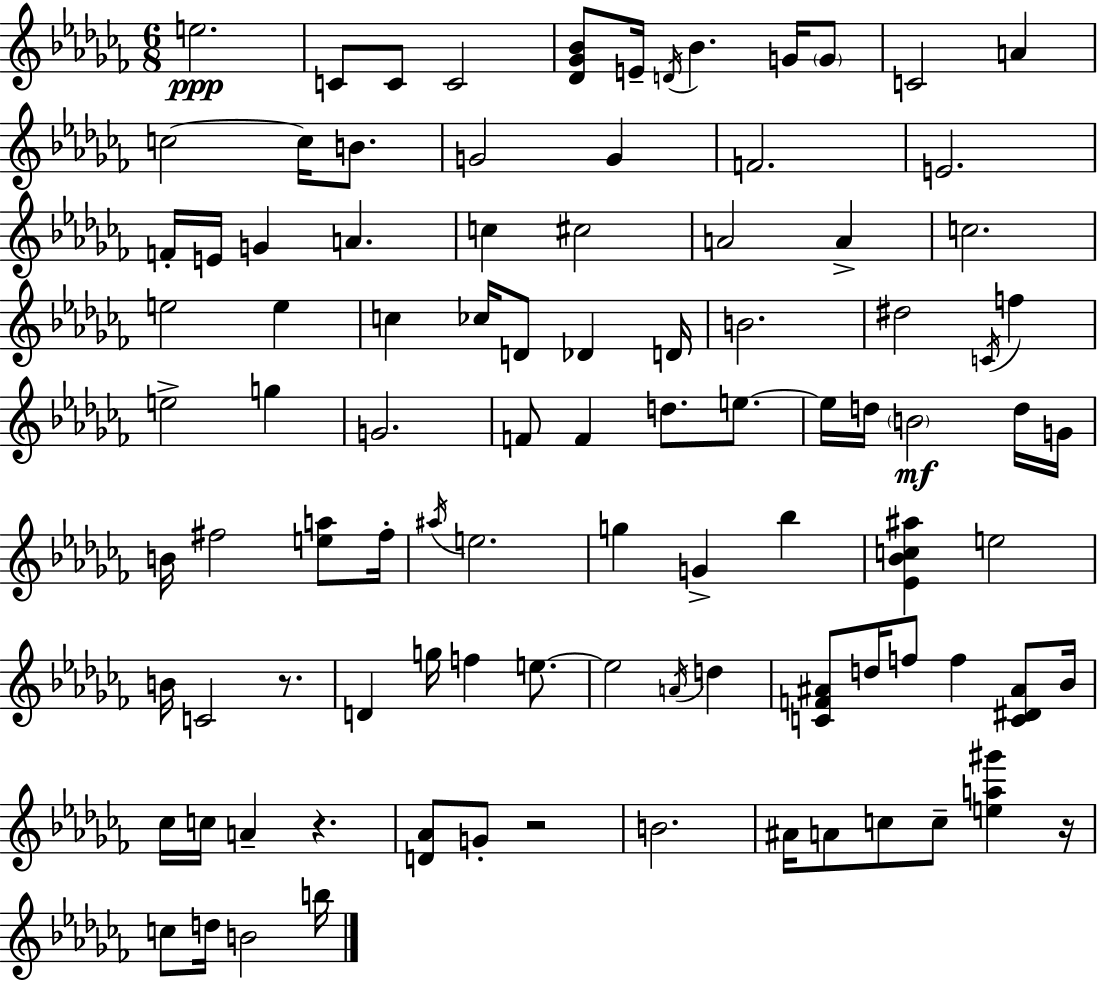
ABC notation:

X:1
T:
M:6/8
L:1/8
K:Abm
!ppp!=e6 | =C =C =C4 | [DGB] !tenuto!=E/2 {/=D/2} B3 =G/2 =G | =C4 =A2 |
=c4- =c/2 =B3/2 | =G4 =G2 | =F6 | =E6 |
.=F/2 =E/2 =G2 =A3 | =c2 ^c4 | =A4 !accent!=A2 | =c6 |
=e4 =e2 | =c2 _c/2 =D _D2 =D/2 | =B6 | ^d4 {/=C/2} =f2 |
!accent!=e4 =g2 | =G6 | =F =F2 =d3/2 =e3/2- | =e/2 =d/2 !mf!=B4 =d/2 =G/2 |
=B/2 ^f4 [=e=a] .^f/2 | {/^a/2} =e6 | =g2 !accent!=G2 b2 | [EB=c^a]2 =e4 |
=B/2 =C4 z3/2 | =D2 =g/2 =f2 =e3/2- | =e4 {/=A/2} =d2 | [=C=F^A] =d/2 =f =f2 [=C^D^A] B/2 |
c/2 =c/2 !tenuto!=A2 z3 | [=DA] .=G z4 | =B6 | ^A/2 =A =c !tenuto!=c [=e=a^g']2 z/2 |
=c =d/2 =B4 =b/2 |]